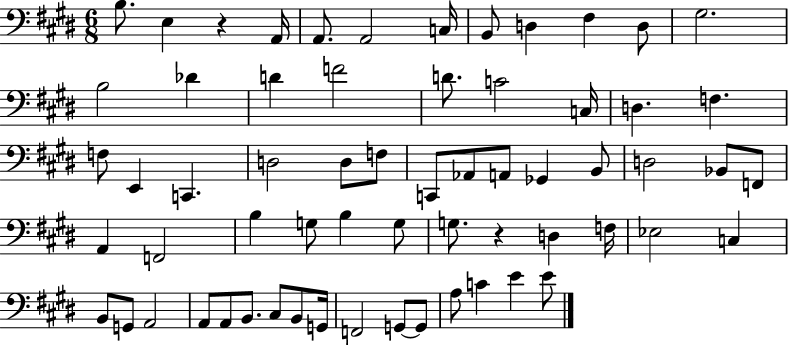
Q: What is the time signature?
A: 6/8